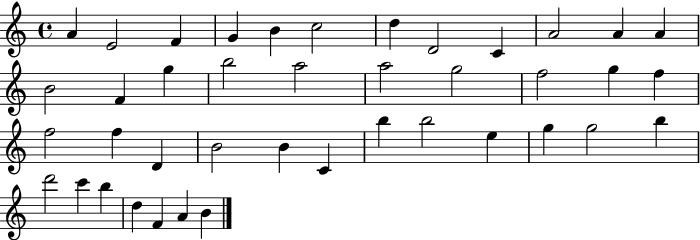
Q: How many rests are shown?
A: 0